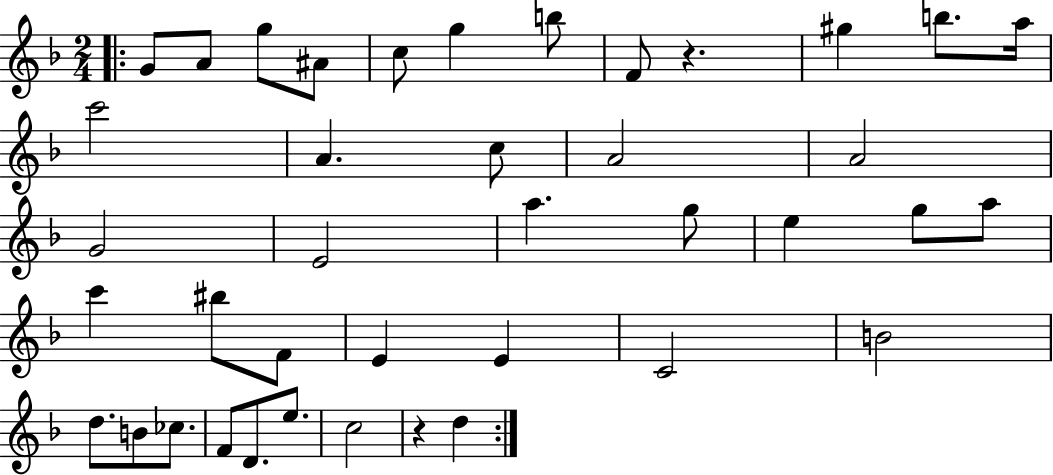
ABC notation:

X:1
T:
M:2/4
L:1/8
K:F
|: G A g ^A | c g2 =b | F z3 | ^g2 =b3/2 a/2 |
c'4 | A3 c | A4 | A4 |
G4 | E4 | a3 g | e2 g a |
c'2 ^b F | E2 E2 | C4 | =B4 |
d3/2 =B _c3/2 | F D3/2 e3/2 | c4 | z2 d2 :|